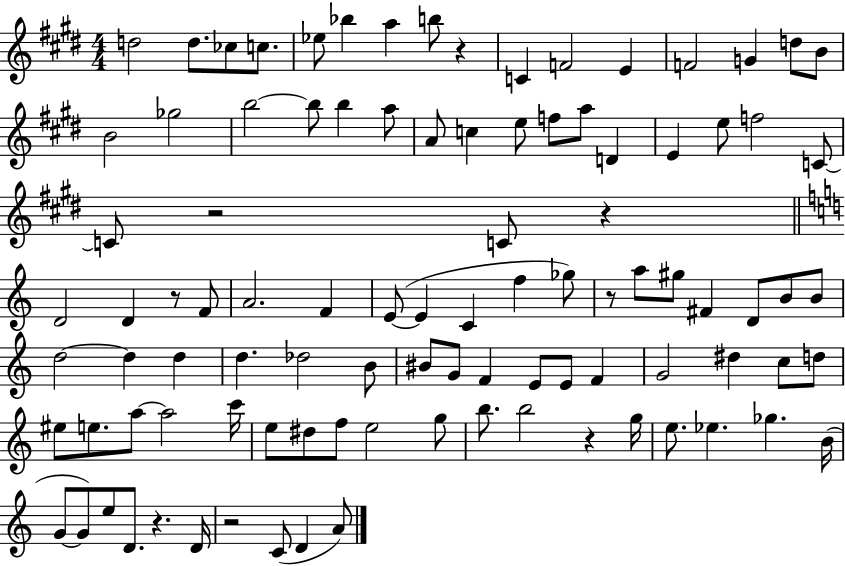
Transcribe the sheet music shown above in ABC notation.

X:1
T:
M:4/4
L:1/8
K:E
=d4 =d3/2 _c =c3/2 | _e _b2 a2 =b z2 | =C2 =F4 E2 | =F4 =G2 =d B |
B4 _g4 | b4- b b2 a | A =c2 e =f a =D2 | E2 e =f4 =C- |
=C z4 =C z2 ||
K:Am
D4 D2 z F | A6 F2 | (E- E2 C2 f2 _g) | z a ^g ^F2 D B B |
d4- d2 d2 | d3 _d4 B | ^B G F2 E E F2 | G4 ^d2 c =d |
^e =e3/2 a- a4 c'/2 | e ^d f e4 g | b3/2 b4 z2 g/2 | e3/2 _e3 _g3 (B/2 |
G- G) e D3/2 z3 D/2 | z4 (C D2 A) |]